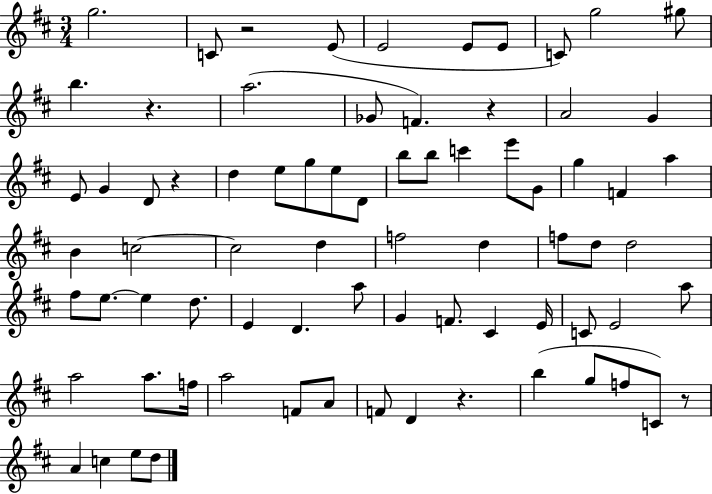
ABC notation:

X:1
T:
M:3/4
L:1/8
K:D
g6 | =C z4 (E | E4 E E | =C) g4 ^g |
b3 z3 | (a6 | _G =F3) z2 | A4 G2 |
E G2 D z2 | d2 e g e D | b b =c'2 e' G | g2 =F2 a2 |
B2 =c4- | =c4 d2 | =f4 d2 | =f d d4 |
f e3/2- e2 d3/2 | E2 D3 a | G2 =F3/2 C2 E/2 | =C E4 a |
a4 a3/2 =f/2 | a4 =F A | =F D2 z3 | (b2 g =f =C) z |
A2 =c2 e d |]